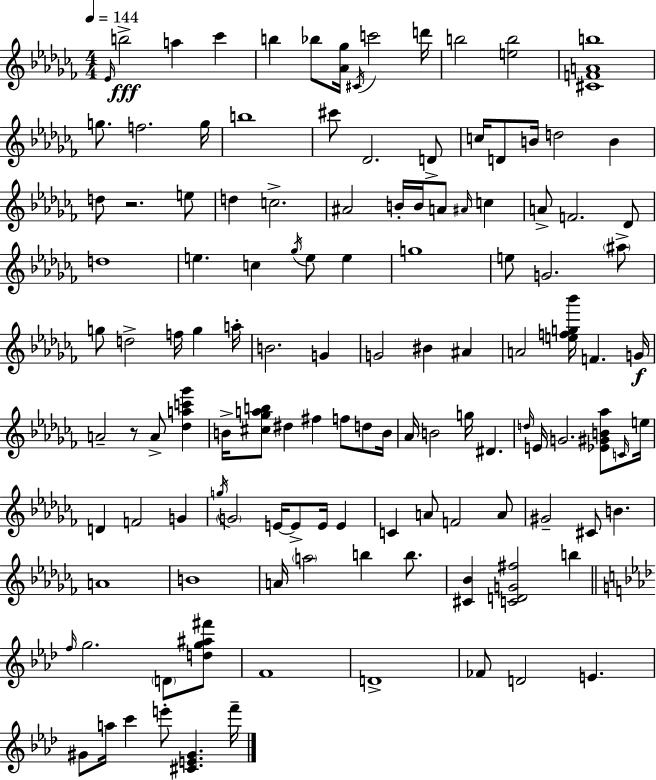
{
  \clef treble
  \numericTimeSignature
  \time 4/4
  \key aes \minor
  \tempo 4 = 144
  \grace { ees'16 }\fff b''2-> a''4 ces'''4 | b''4 bes''8 <aes' ges''>16 \acciaccatura { cis'16 } c'''2 d'''16 | b''2 <e'' b''>2 | <cis' f' a' b''>1 | \break g''8. f''2. g''16 | b''1 | cis'''8 des'2. d'8-> | c''16 d'8 b'16 d''2 b'4 | \break d''8 r2. e''8 | d''4 c''2.-> | ais'2 b'16-. b'16 a'8 \grace { ais'16 } c''4 | a'8-> f'2. des'8 | \break d''1 | e''4. c''4 \acciaccatura { ges''16 } e''8 e''4 | g''1 | e''8 g'2. \parenthesize ais''8-> | \break g''8 d''2-> f''16 g''4 a''16-. | b'2. g'4 | g'2 bis'4 ais'4 | a'2 <e'' f'' g'' bes'''>16 f'4. g'16\f | \break a'2-- r8 a'8-> <des'' a'' c''' ges'''>4 | b'16-> <cis'' ges'' a'' b''>8 dis''4 fis''4 f''8 d''8 b'16 | aes'16 b'2 g''16 dis'4. | \grace { d''16 } e'16 g'2. <ees' gis' b' aes''>8 \grace { c'16 } e''16 | \break d'4 f'2 g'4 | \acciaccatura { g''16 } \parenthesize g'2 e'16~ e'8-> e'16 e'4 | c'4 a'8 f'2 a'8 | gis'2-- cis'8 b'4. | \break a'1 | b'1 | a'16 \parenthesize a''2 b''4 b''8. | <cis' bes'>4 <c' d' g' fis''>2 b''4 | \break \bar "||" \break \key f \minor \grace { f''16 } g''2. \parenthesize d'8 <d'' g'' ais'' fis'''>8 | f'1 | d'1-> | fes'8 d'2 e'4. | \break gis'8 a''16 c'''4 e'''8-. <cis' e' gis'>4. f'''16-- | \bar "|."
}